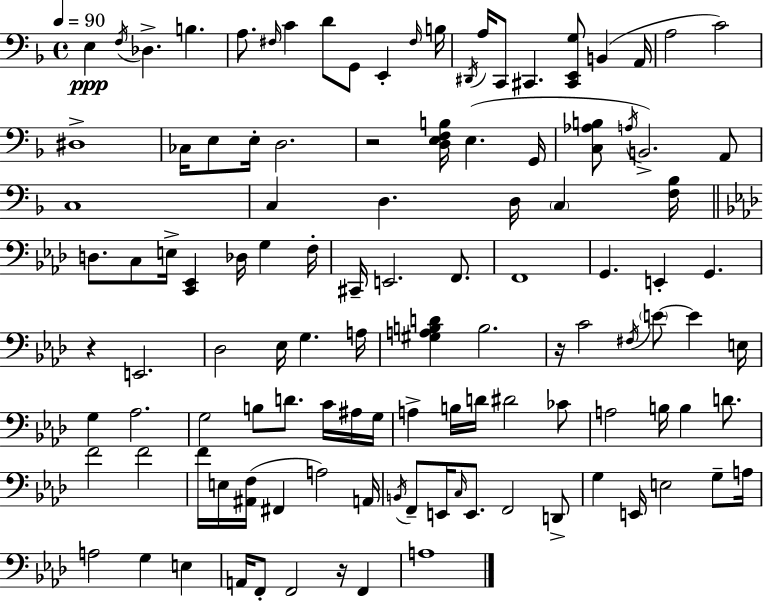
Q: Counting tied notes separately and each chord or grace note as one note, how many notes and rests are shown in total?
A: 114